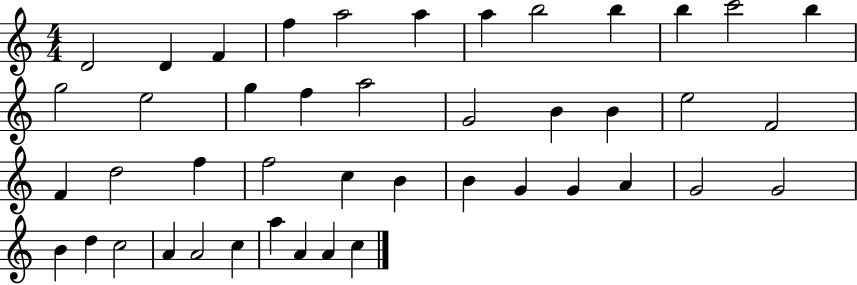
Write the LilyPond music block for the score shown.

{
  \clef treble
  \numericTimeSignature
  \time 4/4
  \key c \major
  d'2 d'4 f'4 | f''4 a''2 a''4 | a''4 b''2 b''4 | b''4 c'''2 b''4 | \break g''2 e''2 | g''4 f''4 a''2 | g'2 b'4 b'4 | e''2 f'2 | \break f'4 d''2 f''4 | f''2 c''4 b'4 | b'4 g'4 g'4 a'4 | g'2 g'2 | \break b'4 d''4 c''2 | a'4 a'2 c''4 | a''4 a'4 a'4 c''4 | \bar "|."
}